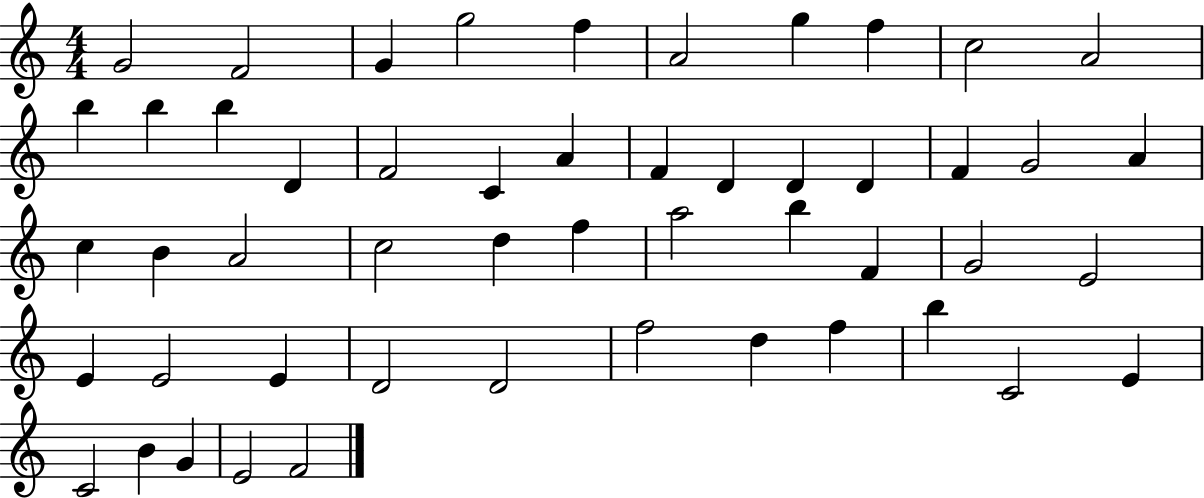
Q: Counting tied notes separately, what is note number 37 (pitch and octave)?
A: E4